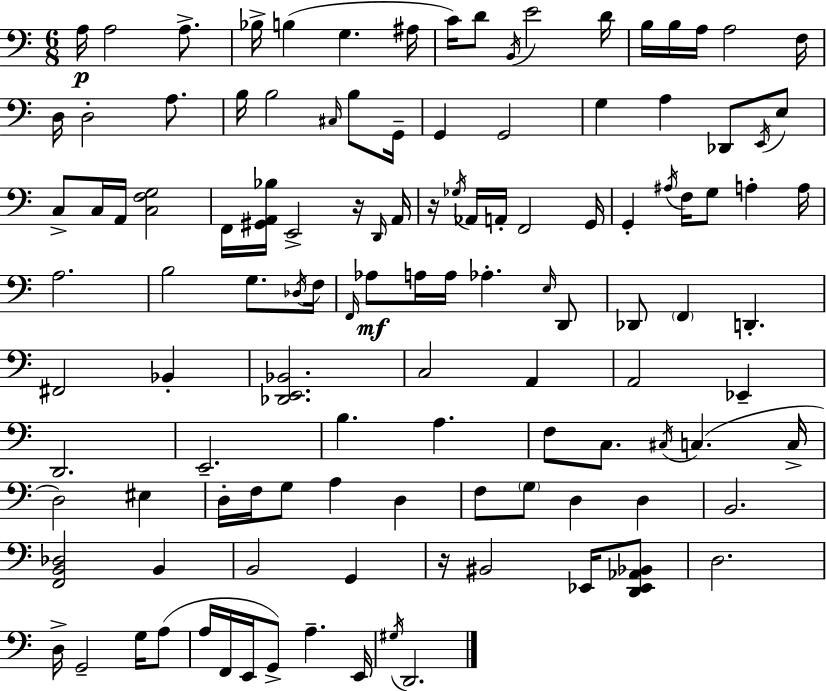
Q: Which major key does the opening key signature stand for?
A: C major